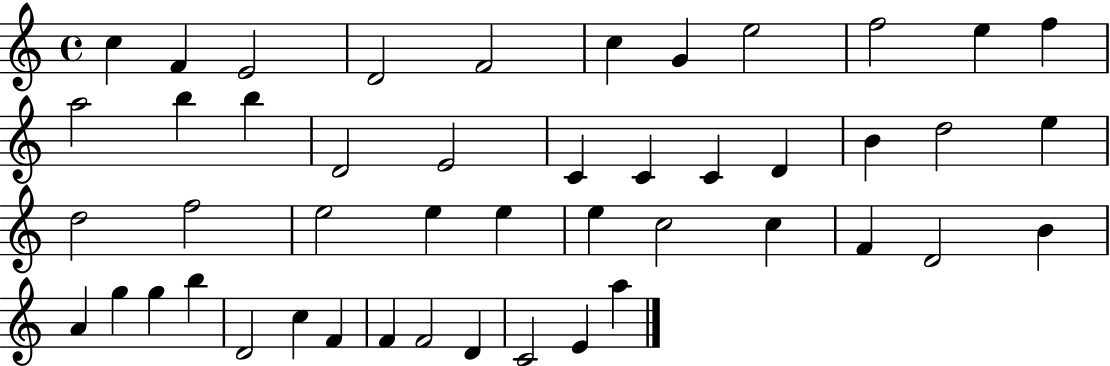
{
  \clef treble
  \time 4/4
  \defaultTimeSignature
  \key c \major
  c''4 f'4 e'2 | d'2 f'2 | c''4 g'4 e''2 | f''2 e''4 f''4 | \break a''2 b''4 b''4 | d'2 e'2 | c'4 c'4 c'4 d'4 | b'4 d''2 e''4 | \break d''2 f''2 | e''2 e''4 e''4 | e''4 c''2 c''4 | f'4 d'2 b'4 | \break a'4 g''4 g''4 b''4 | d'2 c''4 f'4 | f'4 f'2 d'4 | c'2 e'4 a''4 | \break \bar "|."
}